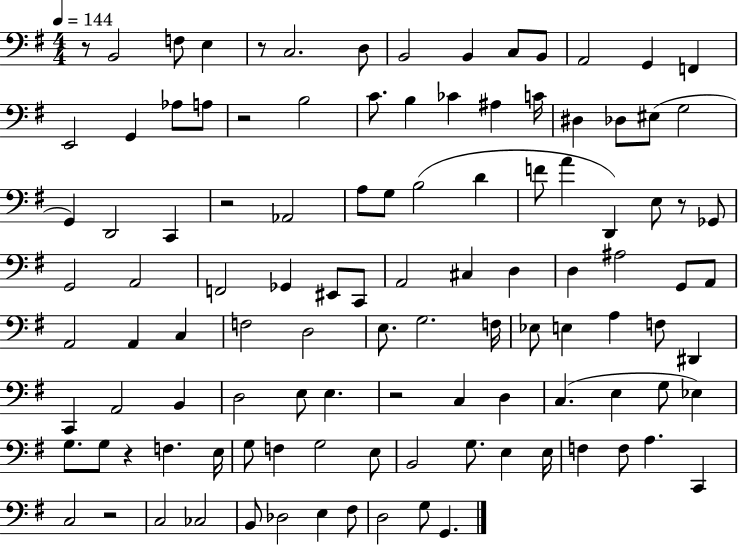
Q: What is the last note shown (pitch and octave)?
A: G2